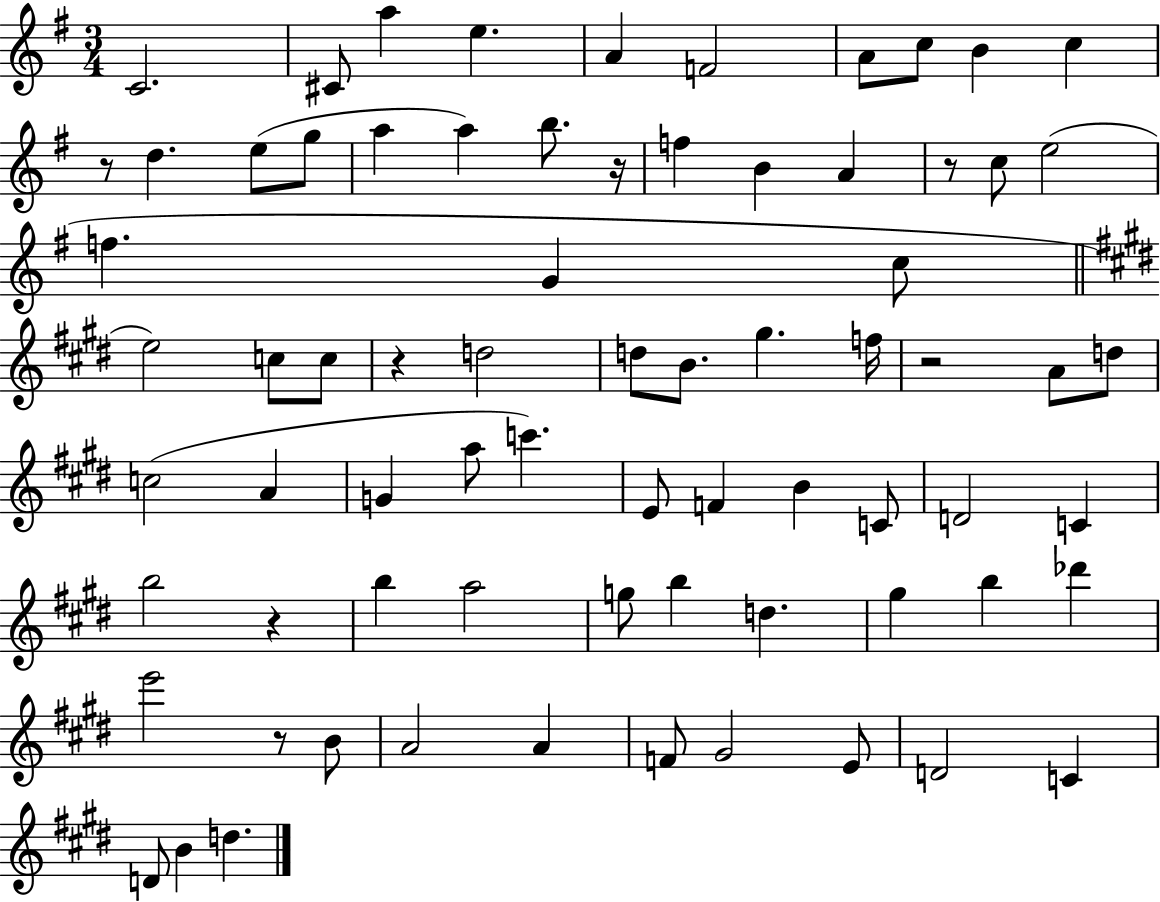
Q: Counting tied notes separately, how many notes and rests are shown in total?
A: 73